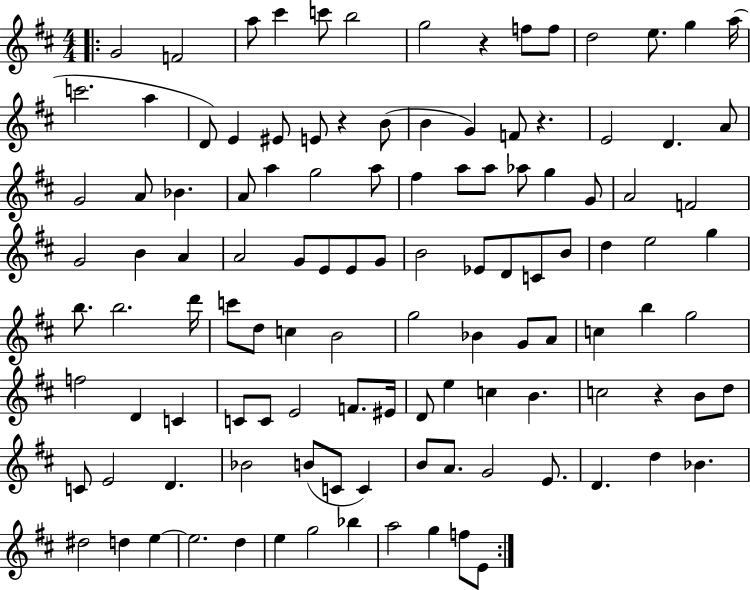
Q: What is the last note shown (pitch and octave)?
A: E4